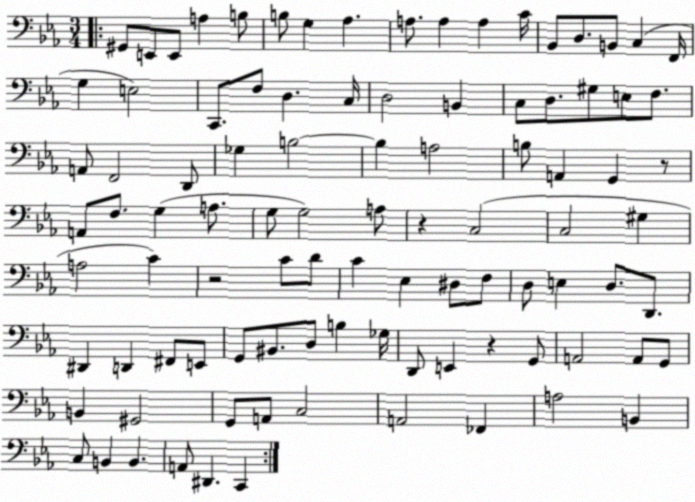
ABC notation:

X:1
T:
M:3/4
L:1/8
K:Eb clef=bass
|: ^G,, =E,, =E,, =A,2 =B, | =B, G,2 A,3 | =A,3/2 =A,2 =A,2 C/2 | B,, D,3/2 =B,, (C,2 F,,/2 |
G,2 =E,4) | C,,3/2 F, D,3 C,/2 | D,4 =B,,2 | C, D,3/2 ^G, =E, F,3/2 |
=A,, F,,4 D,, | _G,2 =B,4- | =B,2 =A,4 | =B, =A,,2 G,,2 z |
=A,, F,3/2 (G,2 =A,3/2 | G, G,4) =A, | z2 (C,4 | C,4 ^G,2 |
=A,4 C2) | z4 C D | C2 E,2 ^D, F, | D, =E,2 D,3/2 D,,3/2 |
^D,,2 =D,,2 ^F,, =E,, | G,, ^B,,3/2 D, =B,2 _G,/2 | D,, =E,,2 z2 G,, | =A,,4 =A,, G,, |
=B,,2 ^G,,4 | G,, =A,, C,4 | =A,,4 _F,,2 | =A,4 =B,,2 |
C, =B,,2 =B,,3 | =A,, ^D,,3 C,,2 :|